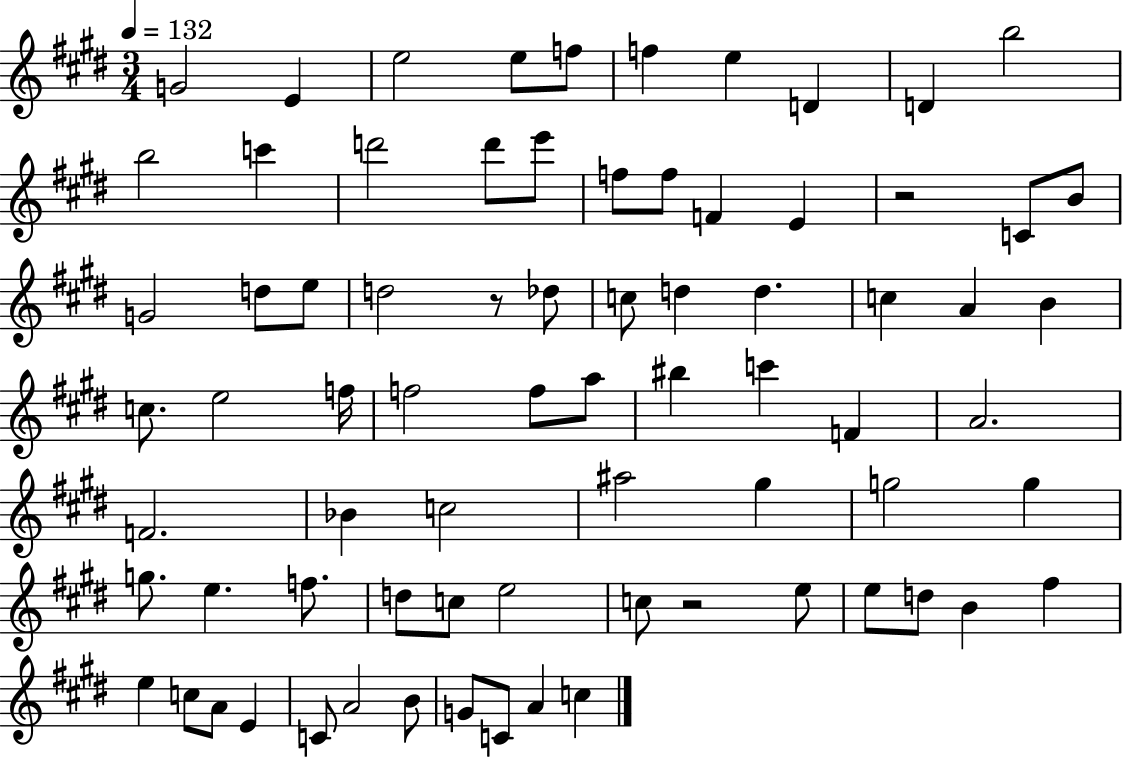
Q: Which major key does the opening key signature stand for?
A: E major